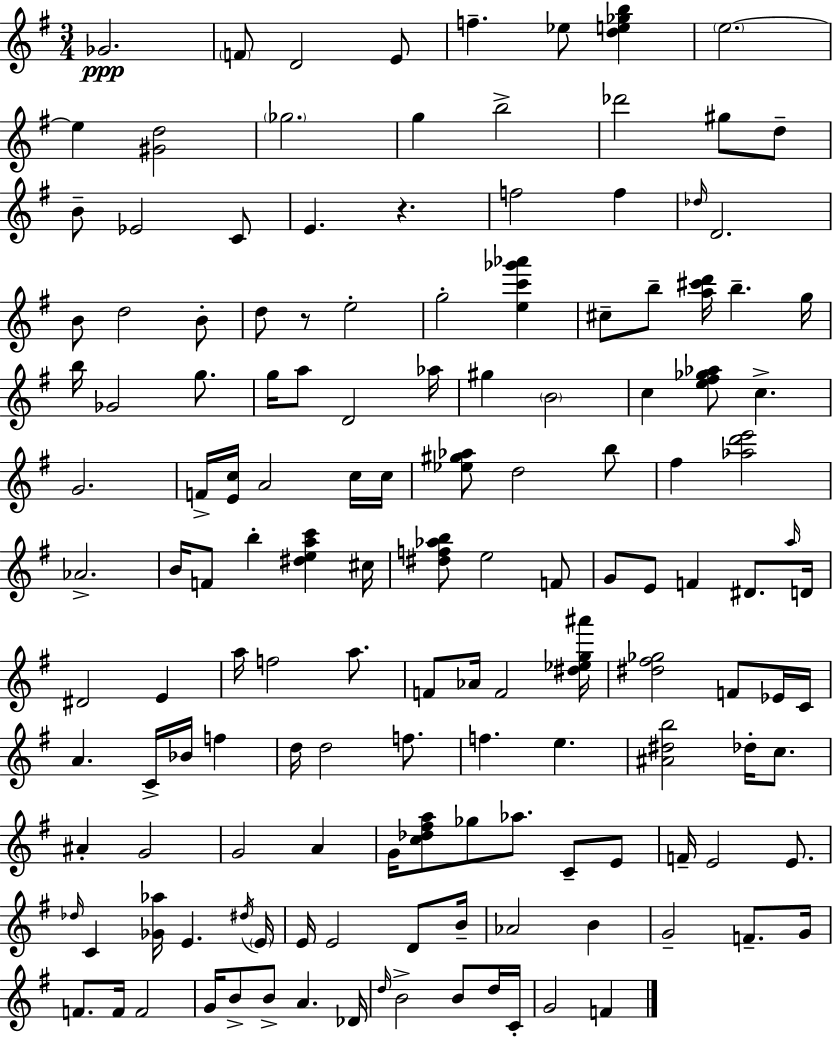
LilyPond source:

{
  \clef treble
  \numericTimeSignature
  \time 3/4
  \key e \minor
  ges'2.\ppp | \parenthesize f'8 d'2 e'8 | f''4.-- ees''8 <d'' e'' ges'' b''>4 | \parenthesize e''2.~ | \break e''4 <gis' d''>2 | \parenthesize ges''2. | g''4 b''2-> | des'''2 gis''8 d''8-- | \break b'8-- ees'2 c'8 | e'4. r4. | f''2 f''4 | \grace { des''16 } d'2. | \break b'8 d''2 b'8-. | d''8 r8 e''2-. | g''2-. <e'' c''' ges''' aes'''>4 | cis''8-- b''8-- <a'' cis''' d'''>16 b''4.-- g''16 | \break b''16 ges'2 g''8. | g''16 a''8 d'2 aes''16 | gis''4 \parenthesize b'2 | c''4 <e'' fis'' ges'' aes''>8 c''4.-> | \break g'2. | f'16-> <e' c''>16 a'2 c''16 c''16 | <ees'' gis'' aes''>8 d''2 b''8 | fis''4 <aes'' d''' e'''>2 | \break aes'2.-> | b'16 f'8 b''4-. <dis'' e'' a'' c'''>4 cis''16 | <dis'' f'' aes'' b''>8 e''2 f'8 | g'8 e'8 f'4 dis'8. \grace { a''16 } d'16 | \break dis'2 e'4 | a''16 f''2 a''8. | f'8 aes'16 f'2 <dis'' ees'' g'' ais'''>16 | <dis'' fis'' ges''>2 f'8 ees'16 c'16 | \break a'4. c'16-> bes'16 f''4 | d''16 d''2 f''8. | f''4. e''4. | <ais' dis'' b''>2 des''16-. c''8. | \break ais'4-. g'2 | g'2 a'4 | g'16 <c'' des'' fis'' a''>8 ges''8 aes''8. c'8-- e'8 | f'16-- e'2 e'8. | \break \grace { des''16 } c'4 <ges' aes''>16 e'4. \acciaccatura { dis''16 } \parenthesize e'16 | e'16 e'2 d'8 b'16-- | aes'2 b'4 | g'2-- f'8.-- g'16 | \break f'8. f'16 f'2 | g'16 b'8-> b'8-> a'4. des'16 | \grace { d''16 } b'2-> b'8 d''16 c'16-. | g'2 f'4 | \break \bar "|."
}